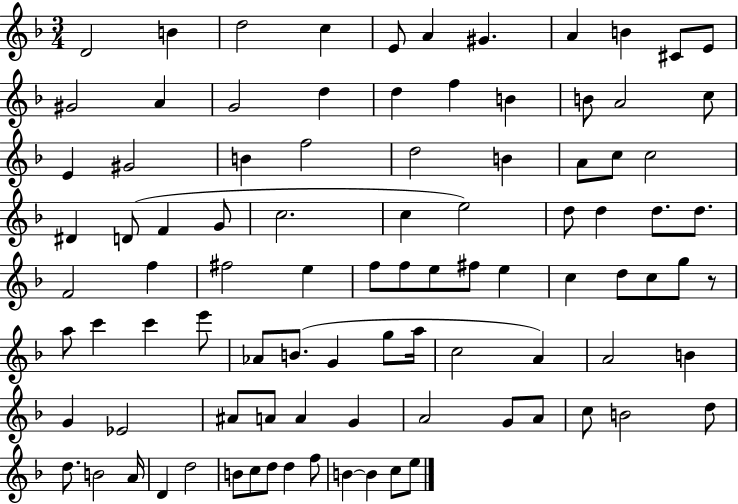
{
  \clef treble
  \numericTimeSignature
  \time 3/4
  \key f \major
  d'2 b'4 | d''2 c''4 | e'8 a'4 gis'4. | a'4 b'4 cis'8 e'8 | \break gis'2 a'4 | g'2 d''4 | d''4 f''4 b'4 | b'8 a'2 c''8 | \break e'4 gis'2 | b'4 f''2 | d''2 b'4 | a'8 c''8 c''2 | \break dis'4 d'8( f'4 g'8 | c''2. | c''4 e''2) | d''8 d''4 d''8. d''8. | \break f'2 f''4 | fis''2 e''4 | f''8 f''8 e''8 fis''8 e''4 | c''4 d''8 c''8 g''8 r8 | \break a''8 c'''4 c'''4 e'''8 | aes'8 b'8.( g'4 g''8 a''16 | c''2 a'4) | a'2 b'4 | \break g'4 ees'2 | ais'8 a'8 a'4 g'4 | a'2 g'8 a'8 | c''8 b'2 d''8 | \break d''8. b'2 a'16 | d'4 d''2 | b'8 c''8 d''8 d''4 f''8 | b'4~ b'4 c''8 e''8 | \break \bar "|."
}